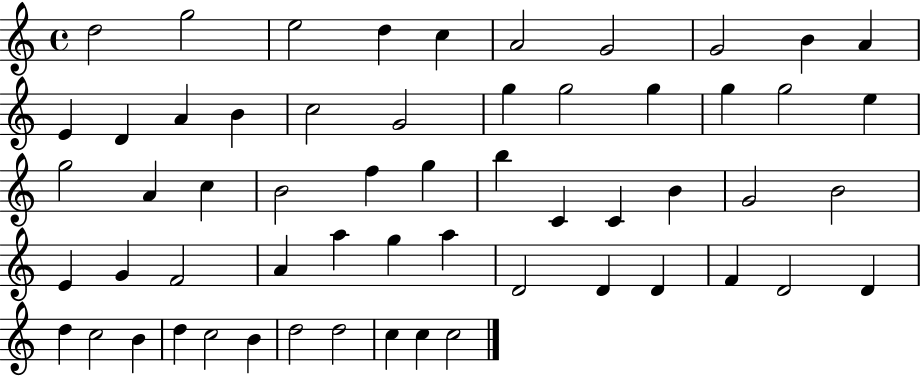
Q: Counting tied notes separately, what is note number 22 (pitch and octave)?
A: E5